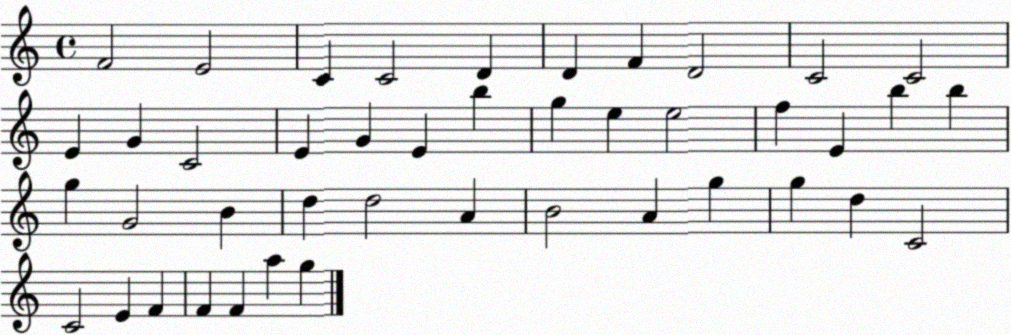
X:1
T:
M:C
L:1/8
K:C
F4 E4 | C2 C4 D2 | D2 F2 D4 | C4 C4 |
E2 G2 C4 | E2 G2 E2 b2 | g2 e2 e4 | f2 E2 b2 b2 |
g2 G4 B2 | d2 d4 A2 | B4 A2 g2 | g2 d2 C4 |
C4 E2 F2 | F2 F2 a2 g2 |]